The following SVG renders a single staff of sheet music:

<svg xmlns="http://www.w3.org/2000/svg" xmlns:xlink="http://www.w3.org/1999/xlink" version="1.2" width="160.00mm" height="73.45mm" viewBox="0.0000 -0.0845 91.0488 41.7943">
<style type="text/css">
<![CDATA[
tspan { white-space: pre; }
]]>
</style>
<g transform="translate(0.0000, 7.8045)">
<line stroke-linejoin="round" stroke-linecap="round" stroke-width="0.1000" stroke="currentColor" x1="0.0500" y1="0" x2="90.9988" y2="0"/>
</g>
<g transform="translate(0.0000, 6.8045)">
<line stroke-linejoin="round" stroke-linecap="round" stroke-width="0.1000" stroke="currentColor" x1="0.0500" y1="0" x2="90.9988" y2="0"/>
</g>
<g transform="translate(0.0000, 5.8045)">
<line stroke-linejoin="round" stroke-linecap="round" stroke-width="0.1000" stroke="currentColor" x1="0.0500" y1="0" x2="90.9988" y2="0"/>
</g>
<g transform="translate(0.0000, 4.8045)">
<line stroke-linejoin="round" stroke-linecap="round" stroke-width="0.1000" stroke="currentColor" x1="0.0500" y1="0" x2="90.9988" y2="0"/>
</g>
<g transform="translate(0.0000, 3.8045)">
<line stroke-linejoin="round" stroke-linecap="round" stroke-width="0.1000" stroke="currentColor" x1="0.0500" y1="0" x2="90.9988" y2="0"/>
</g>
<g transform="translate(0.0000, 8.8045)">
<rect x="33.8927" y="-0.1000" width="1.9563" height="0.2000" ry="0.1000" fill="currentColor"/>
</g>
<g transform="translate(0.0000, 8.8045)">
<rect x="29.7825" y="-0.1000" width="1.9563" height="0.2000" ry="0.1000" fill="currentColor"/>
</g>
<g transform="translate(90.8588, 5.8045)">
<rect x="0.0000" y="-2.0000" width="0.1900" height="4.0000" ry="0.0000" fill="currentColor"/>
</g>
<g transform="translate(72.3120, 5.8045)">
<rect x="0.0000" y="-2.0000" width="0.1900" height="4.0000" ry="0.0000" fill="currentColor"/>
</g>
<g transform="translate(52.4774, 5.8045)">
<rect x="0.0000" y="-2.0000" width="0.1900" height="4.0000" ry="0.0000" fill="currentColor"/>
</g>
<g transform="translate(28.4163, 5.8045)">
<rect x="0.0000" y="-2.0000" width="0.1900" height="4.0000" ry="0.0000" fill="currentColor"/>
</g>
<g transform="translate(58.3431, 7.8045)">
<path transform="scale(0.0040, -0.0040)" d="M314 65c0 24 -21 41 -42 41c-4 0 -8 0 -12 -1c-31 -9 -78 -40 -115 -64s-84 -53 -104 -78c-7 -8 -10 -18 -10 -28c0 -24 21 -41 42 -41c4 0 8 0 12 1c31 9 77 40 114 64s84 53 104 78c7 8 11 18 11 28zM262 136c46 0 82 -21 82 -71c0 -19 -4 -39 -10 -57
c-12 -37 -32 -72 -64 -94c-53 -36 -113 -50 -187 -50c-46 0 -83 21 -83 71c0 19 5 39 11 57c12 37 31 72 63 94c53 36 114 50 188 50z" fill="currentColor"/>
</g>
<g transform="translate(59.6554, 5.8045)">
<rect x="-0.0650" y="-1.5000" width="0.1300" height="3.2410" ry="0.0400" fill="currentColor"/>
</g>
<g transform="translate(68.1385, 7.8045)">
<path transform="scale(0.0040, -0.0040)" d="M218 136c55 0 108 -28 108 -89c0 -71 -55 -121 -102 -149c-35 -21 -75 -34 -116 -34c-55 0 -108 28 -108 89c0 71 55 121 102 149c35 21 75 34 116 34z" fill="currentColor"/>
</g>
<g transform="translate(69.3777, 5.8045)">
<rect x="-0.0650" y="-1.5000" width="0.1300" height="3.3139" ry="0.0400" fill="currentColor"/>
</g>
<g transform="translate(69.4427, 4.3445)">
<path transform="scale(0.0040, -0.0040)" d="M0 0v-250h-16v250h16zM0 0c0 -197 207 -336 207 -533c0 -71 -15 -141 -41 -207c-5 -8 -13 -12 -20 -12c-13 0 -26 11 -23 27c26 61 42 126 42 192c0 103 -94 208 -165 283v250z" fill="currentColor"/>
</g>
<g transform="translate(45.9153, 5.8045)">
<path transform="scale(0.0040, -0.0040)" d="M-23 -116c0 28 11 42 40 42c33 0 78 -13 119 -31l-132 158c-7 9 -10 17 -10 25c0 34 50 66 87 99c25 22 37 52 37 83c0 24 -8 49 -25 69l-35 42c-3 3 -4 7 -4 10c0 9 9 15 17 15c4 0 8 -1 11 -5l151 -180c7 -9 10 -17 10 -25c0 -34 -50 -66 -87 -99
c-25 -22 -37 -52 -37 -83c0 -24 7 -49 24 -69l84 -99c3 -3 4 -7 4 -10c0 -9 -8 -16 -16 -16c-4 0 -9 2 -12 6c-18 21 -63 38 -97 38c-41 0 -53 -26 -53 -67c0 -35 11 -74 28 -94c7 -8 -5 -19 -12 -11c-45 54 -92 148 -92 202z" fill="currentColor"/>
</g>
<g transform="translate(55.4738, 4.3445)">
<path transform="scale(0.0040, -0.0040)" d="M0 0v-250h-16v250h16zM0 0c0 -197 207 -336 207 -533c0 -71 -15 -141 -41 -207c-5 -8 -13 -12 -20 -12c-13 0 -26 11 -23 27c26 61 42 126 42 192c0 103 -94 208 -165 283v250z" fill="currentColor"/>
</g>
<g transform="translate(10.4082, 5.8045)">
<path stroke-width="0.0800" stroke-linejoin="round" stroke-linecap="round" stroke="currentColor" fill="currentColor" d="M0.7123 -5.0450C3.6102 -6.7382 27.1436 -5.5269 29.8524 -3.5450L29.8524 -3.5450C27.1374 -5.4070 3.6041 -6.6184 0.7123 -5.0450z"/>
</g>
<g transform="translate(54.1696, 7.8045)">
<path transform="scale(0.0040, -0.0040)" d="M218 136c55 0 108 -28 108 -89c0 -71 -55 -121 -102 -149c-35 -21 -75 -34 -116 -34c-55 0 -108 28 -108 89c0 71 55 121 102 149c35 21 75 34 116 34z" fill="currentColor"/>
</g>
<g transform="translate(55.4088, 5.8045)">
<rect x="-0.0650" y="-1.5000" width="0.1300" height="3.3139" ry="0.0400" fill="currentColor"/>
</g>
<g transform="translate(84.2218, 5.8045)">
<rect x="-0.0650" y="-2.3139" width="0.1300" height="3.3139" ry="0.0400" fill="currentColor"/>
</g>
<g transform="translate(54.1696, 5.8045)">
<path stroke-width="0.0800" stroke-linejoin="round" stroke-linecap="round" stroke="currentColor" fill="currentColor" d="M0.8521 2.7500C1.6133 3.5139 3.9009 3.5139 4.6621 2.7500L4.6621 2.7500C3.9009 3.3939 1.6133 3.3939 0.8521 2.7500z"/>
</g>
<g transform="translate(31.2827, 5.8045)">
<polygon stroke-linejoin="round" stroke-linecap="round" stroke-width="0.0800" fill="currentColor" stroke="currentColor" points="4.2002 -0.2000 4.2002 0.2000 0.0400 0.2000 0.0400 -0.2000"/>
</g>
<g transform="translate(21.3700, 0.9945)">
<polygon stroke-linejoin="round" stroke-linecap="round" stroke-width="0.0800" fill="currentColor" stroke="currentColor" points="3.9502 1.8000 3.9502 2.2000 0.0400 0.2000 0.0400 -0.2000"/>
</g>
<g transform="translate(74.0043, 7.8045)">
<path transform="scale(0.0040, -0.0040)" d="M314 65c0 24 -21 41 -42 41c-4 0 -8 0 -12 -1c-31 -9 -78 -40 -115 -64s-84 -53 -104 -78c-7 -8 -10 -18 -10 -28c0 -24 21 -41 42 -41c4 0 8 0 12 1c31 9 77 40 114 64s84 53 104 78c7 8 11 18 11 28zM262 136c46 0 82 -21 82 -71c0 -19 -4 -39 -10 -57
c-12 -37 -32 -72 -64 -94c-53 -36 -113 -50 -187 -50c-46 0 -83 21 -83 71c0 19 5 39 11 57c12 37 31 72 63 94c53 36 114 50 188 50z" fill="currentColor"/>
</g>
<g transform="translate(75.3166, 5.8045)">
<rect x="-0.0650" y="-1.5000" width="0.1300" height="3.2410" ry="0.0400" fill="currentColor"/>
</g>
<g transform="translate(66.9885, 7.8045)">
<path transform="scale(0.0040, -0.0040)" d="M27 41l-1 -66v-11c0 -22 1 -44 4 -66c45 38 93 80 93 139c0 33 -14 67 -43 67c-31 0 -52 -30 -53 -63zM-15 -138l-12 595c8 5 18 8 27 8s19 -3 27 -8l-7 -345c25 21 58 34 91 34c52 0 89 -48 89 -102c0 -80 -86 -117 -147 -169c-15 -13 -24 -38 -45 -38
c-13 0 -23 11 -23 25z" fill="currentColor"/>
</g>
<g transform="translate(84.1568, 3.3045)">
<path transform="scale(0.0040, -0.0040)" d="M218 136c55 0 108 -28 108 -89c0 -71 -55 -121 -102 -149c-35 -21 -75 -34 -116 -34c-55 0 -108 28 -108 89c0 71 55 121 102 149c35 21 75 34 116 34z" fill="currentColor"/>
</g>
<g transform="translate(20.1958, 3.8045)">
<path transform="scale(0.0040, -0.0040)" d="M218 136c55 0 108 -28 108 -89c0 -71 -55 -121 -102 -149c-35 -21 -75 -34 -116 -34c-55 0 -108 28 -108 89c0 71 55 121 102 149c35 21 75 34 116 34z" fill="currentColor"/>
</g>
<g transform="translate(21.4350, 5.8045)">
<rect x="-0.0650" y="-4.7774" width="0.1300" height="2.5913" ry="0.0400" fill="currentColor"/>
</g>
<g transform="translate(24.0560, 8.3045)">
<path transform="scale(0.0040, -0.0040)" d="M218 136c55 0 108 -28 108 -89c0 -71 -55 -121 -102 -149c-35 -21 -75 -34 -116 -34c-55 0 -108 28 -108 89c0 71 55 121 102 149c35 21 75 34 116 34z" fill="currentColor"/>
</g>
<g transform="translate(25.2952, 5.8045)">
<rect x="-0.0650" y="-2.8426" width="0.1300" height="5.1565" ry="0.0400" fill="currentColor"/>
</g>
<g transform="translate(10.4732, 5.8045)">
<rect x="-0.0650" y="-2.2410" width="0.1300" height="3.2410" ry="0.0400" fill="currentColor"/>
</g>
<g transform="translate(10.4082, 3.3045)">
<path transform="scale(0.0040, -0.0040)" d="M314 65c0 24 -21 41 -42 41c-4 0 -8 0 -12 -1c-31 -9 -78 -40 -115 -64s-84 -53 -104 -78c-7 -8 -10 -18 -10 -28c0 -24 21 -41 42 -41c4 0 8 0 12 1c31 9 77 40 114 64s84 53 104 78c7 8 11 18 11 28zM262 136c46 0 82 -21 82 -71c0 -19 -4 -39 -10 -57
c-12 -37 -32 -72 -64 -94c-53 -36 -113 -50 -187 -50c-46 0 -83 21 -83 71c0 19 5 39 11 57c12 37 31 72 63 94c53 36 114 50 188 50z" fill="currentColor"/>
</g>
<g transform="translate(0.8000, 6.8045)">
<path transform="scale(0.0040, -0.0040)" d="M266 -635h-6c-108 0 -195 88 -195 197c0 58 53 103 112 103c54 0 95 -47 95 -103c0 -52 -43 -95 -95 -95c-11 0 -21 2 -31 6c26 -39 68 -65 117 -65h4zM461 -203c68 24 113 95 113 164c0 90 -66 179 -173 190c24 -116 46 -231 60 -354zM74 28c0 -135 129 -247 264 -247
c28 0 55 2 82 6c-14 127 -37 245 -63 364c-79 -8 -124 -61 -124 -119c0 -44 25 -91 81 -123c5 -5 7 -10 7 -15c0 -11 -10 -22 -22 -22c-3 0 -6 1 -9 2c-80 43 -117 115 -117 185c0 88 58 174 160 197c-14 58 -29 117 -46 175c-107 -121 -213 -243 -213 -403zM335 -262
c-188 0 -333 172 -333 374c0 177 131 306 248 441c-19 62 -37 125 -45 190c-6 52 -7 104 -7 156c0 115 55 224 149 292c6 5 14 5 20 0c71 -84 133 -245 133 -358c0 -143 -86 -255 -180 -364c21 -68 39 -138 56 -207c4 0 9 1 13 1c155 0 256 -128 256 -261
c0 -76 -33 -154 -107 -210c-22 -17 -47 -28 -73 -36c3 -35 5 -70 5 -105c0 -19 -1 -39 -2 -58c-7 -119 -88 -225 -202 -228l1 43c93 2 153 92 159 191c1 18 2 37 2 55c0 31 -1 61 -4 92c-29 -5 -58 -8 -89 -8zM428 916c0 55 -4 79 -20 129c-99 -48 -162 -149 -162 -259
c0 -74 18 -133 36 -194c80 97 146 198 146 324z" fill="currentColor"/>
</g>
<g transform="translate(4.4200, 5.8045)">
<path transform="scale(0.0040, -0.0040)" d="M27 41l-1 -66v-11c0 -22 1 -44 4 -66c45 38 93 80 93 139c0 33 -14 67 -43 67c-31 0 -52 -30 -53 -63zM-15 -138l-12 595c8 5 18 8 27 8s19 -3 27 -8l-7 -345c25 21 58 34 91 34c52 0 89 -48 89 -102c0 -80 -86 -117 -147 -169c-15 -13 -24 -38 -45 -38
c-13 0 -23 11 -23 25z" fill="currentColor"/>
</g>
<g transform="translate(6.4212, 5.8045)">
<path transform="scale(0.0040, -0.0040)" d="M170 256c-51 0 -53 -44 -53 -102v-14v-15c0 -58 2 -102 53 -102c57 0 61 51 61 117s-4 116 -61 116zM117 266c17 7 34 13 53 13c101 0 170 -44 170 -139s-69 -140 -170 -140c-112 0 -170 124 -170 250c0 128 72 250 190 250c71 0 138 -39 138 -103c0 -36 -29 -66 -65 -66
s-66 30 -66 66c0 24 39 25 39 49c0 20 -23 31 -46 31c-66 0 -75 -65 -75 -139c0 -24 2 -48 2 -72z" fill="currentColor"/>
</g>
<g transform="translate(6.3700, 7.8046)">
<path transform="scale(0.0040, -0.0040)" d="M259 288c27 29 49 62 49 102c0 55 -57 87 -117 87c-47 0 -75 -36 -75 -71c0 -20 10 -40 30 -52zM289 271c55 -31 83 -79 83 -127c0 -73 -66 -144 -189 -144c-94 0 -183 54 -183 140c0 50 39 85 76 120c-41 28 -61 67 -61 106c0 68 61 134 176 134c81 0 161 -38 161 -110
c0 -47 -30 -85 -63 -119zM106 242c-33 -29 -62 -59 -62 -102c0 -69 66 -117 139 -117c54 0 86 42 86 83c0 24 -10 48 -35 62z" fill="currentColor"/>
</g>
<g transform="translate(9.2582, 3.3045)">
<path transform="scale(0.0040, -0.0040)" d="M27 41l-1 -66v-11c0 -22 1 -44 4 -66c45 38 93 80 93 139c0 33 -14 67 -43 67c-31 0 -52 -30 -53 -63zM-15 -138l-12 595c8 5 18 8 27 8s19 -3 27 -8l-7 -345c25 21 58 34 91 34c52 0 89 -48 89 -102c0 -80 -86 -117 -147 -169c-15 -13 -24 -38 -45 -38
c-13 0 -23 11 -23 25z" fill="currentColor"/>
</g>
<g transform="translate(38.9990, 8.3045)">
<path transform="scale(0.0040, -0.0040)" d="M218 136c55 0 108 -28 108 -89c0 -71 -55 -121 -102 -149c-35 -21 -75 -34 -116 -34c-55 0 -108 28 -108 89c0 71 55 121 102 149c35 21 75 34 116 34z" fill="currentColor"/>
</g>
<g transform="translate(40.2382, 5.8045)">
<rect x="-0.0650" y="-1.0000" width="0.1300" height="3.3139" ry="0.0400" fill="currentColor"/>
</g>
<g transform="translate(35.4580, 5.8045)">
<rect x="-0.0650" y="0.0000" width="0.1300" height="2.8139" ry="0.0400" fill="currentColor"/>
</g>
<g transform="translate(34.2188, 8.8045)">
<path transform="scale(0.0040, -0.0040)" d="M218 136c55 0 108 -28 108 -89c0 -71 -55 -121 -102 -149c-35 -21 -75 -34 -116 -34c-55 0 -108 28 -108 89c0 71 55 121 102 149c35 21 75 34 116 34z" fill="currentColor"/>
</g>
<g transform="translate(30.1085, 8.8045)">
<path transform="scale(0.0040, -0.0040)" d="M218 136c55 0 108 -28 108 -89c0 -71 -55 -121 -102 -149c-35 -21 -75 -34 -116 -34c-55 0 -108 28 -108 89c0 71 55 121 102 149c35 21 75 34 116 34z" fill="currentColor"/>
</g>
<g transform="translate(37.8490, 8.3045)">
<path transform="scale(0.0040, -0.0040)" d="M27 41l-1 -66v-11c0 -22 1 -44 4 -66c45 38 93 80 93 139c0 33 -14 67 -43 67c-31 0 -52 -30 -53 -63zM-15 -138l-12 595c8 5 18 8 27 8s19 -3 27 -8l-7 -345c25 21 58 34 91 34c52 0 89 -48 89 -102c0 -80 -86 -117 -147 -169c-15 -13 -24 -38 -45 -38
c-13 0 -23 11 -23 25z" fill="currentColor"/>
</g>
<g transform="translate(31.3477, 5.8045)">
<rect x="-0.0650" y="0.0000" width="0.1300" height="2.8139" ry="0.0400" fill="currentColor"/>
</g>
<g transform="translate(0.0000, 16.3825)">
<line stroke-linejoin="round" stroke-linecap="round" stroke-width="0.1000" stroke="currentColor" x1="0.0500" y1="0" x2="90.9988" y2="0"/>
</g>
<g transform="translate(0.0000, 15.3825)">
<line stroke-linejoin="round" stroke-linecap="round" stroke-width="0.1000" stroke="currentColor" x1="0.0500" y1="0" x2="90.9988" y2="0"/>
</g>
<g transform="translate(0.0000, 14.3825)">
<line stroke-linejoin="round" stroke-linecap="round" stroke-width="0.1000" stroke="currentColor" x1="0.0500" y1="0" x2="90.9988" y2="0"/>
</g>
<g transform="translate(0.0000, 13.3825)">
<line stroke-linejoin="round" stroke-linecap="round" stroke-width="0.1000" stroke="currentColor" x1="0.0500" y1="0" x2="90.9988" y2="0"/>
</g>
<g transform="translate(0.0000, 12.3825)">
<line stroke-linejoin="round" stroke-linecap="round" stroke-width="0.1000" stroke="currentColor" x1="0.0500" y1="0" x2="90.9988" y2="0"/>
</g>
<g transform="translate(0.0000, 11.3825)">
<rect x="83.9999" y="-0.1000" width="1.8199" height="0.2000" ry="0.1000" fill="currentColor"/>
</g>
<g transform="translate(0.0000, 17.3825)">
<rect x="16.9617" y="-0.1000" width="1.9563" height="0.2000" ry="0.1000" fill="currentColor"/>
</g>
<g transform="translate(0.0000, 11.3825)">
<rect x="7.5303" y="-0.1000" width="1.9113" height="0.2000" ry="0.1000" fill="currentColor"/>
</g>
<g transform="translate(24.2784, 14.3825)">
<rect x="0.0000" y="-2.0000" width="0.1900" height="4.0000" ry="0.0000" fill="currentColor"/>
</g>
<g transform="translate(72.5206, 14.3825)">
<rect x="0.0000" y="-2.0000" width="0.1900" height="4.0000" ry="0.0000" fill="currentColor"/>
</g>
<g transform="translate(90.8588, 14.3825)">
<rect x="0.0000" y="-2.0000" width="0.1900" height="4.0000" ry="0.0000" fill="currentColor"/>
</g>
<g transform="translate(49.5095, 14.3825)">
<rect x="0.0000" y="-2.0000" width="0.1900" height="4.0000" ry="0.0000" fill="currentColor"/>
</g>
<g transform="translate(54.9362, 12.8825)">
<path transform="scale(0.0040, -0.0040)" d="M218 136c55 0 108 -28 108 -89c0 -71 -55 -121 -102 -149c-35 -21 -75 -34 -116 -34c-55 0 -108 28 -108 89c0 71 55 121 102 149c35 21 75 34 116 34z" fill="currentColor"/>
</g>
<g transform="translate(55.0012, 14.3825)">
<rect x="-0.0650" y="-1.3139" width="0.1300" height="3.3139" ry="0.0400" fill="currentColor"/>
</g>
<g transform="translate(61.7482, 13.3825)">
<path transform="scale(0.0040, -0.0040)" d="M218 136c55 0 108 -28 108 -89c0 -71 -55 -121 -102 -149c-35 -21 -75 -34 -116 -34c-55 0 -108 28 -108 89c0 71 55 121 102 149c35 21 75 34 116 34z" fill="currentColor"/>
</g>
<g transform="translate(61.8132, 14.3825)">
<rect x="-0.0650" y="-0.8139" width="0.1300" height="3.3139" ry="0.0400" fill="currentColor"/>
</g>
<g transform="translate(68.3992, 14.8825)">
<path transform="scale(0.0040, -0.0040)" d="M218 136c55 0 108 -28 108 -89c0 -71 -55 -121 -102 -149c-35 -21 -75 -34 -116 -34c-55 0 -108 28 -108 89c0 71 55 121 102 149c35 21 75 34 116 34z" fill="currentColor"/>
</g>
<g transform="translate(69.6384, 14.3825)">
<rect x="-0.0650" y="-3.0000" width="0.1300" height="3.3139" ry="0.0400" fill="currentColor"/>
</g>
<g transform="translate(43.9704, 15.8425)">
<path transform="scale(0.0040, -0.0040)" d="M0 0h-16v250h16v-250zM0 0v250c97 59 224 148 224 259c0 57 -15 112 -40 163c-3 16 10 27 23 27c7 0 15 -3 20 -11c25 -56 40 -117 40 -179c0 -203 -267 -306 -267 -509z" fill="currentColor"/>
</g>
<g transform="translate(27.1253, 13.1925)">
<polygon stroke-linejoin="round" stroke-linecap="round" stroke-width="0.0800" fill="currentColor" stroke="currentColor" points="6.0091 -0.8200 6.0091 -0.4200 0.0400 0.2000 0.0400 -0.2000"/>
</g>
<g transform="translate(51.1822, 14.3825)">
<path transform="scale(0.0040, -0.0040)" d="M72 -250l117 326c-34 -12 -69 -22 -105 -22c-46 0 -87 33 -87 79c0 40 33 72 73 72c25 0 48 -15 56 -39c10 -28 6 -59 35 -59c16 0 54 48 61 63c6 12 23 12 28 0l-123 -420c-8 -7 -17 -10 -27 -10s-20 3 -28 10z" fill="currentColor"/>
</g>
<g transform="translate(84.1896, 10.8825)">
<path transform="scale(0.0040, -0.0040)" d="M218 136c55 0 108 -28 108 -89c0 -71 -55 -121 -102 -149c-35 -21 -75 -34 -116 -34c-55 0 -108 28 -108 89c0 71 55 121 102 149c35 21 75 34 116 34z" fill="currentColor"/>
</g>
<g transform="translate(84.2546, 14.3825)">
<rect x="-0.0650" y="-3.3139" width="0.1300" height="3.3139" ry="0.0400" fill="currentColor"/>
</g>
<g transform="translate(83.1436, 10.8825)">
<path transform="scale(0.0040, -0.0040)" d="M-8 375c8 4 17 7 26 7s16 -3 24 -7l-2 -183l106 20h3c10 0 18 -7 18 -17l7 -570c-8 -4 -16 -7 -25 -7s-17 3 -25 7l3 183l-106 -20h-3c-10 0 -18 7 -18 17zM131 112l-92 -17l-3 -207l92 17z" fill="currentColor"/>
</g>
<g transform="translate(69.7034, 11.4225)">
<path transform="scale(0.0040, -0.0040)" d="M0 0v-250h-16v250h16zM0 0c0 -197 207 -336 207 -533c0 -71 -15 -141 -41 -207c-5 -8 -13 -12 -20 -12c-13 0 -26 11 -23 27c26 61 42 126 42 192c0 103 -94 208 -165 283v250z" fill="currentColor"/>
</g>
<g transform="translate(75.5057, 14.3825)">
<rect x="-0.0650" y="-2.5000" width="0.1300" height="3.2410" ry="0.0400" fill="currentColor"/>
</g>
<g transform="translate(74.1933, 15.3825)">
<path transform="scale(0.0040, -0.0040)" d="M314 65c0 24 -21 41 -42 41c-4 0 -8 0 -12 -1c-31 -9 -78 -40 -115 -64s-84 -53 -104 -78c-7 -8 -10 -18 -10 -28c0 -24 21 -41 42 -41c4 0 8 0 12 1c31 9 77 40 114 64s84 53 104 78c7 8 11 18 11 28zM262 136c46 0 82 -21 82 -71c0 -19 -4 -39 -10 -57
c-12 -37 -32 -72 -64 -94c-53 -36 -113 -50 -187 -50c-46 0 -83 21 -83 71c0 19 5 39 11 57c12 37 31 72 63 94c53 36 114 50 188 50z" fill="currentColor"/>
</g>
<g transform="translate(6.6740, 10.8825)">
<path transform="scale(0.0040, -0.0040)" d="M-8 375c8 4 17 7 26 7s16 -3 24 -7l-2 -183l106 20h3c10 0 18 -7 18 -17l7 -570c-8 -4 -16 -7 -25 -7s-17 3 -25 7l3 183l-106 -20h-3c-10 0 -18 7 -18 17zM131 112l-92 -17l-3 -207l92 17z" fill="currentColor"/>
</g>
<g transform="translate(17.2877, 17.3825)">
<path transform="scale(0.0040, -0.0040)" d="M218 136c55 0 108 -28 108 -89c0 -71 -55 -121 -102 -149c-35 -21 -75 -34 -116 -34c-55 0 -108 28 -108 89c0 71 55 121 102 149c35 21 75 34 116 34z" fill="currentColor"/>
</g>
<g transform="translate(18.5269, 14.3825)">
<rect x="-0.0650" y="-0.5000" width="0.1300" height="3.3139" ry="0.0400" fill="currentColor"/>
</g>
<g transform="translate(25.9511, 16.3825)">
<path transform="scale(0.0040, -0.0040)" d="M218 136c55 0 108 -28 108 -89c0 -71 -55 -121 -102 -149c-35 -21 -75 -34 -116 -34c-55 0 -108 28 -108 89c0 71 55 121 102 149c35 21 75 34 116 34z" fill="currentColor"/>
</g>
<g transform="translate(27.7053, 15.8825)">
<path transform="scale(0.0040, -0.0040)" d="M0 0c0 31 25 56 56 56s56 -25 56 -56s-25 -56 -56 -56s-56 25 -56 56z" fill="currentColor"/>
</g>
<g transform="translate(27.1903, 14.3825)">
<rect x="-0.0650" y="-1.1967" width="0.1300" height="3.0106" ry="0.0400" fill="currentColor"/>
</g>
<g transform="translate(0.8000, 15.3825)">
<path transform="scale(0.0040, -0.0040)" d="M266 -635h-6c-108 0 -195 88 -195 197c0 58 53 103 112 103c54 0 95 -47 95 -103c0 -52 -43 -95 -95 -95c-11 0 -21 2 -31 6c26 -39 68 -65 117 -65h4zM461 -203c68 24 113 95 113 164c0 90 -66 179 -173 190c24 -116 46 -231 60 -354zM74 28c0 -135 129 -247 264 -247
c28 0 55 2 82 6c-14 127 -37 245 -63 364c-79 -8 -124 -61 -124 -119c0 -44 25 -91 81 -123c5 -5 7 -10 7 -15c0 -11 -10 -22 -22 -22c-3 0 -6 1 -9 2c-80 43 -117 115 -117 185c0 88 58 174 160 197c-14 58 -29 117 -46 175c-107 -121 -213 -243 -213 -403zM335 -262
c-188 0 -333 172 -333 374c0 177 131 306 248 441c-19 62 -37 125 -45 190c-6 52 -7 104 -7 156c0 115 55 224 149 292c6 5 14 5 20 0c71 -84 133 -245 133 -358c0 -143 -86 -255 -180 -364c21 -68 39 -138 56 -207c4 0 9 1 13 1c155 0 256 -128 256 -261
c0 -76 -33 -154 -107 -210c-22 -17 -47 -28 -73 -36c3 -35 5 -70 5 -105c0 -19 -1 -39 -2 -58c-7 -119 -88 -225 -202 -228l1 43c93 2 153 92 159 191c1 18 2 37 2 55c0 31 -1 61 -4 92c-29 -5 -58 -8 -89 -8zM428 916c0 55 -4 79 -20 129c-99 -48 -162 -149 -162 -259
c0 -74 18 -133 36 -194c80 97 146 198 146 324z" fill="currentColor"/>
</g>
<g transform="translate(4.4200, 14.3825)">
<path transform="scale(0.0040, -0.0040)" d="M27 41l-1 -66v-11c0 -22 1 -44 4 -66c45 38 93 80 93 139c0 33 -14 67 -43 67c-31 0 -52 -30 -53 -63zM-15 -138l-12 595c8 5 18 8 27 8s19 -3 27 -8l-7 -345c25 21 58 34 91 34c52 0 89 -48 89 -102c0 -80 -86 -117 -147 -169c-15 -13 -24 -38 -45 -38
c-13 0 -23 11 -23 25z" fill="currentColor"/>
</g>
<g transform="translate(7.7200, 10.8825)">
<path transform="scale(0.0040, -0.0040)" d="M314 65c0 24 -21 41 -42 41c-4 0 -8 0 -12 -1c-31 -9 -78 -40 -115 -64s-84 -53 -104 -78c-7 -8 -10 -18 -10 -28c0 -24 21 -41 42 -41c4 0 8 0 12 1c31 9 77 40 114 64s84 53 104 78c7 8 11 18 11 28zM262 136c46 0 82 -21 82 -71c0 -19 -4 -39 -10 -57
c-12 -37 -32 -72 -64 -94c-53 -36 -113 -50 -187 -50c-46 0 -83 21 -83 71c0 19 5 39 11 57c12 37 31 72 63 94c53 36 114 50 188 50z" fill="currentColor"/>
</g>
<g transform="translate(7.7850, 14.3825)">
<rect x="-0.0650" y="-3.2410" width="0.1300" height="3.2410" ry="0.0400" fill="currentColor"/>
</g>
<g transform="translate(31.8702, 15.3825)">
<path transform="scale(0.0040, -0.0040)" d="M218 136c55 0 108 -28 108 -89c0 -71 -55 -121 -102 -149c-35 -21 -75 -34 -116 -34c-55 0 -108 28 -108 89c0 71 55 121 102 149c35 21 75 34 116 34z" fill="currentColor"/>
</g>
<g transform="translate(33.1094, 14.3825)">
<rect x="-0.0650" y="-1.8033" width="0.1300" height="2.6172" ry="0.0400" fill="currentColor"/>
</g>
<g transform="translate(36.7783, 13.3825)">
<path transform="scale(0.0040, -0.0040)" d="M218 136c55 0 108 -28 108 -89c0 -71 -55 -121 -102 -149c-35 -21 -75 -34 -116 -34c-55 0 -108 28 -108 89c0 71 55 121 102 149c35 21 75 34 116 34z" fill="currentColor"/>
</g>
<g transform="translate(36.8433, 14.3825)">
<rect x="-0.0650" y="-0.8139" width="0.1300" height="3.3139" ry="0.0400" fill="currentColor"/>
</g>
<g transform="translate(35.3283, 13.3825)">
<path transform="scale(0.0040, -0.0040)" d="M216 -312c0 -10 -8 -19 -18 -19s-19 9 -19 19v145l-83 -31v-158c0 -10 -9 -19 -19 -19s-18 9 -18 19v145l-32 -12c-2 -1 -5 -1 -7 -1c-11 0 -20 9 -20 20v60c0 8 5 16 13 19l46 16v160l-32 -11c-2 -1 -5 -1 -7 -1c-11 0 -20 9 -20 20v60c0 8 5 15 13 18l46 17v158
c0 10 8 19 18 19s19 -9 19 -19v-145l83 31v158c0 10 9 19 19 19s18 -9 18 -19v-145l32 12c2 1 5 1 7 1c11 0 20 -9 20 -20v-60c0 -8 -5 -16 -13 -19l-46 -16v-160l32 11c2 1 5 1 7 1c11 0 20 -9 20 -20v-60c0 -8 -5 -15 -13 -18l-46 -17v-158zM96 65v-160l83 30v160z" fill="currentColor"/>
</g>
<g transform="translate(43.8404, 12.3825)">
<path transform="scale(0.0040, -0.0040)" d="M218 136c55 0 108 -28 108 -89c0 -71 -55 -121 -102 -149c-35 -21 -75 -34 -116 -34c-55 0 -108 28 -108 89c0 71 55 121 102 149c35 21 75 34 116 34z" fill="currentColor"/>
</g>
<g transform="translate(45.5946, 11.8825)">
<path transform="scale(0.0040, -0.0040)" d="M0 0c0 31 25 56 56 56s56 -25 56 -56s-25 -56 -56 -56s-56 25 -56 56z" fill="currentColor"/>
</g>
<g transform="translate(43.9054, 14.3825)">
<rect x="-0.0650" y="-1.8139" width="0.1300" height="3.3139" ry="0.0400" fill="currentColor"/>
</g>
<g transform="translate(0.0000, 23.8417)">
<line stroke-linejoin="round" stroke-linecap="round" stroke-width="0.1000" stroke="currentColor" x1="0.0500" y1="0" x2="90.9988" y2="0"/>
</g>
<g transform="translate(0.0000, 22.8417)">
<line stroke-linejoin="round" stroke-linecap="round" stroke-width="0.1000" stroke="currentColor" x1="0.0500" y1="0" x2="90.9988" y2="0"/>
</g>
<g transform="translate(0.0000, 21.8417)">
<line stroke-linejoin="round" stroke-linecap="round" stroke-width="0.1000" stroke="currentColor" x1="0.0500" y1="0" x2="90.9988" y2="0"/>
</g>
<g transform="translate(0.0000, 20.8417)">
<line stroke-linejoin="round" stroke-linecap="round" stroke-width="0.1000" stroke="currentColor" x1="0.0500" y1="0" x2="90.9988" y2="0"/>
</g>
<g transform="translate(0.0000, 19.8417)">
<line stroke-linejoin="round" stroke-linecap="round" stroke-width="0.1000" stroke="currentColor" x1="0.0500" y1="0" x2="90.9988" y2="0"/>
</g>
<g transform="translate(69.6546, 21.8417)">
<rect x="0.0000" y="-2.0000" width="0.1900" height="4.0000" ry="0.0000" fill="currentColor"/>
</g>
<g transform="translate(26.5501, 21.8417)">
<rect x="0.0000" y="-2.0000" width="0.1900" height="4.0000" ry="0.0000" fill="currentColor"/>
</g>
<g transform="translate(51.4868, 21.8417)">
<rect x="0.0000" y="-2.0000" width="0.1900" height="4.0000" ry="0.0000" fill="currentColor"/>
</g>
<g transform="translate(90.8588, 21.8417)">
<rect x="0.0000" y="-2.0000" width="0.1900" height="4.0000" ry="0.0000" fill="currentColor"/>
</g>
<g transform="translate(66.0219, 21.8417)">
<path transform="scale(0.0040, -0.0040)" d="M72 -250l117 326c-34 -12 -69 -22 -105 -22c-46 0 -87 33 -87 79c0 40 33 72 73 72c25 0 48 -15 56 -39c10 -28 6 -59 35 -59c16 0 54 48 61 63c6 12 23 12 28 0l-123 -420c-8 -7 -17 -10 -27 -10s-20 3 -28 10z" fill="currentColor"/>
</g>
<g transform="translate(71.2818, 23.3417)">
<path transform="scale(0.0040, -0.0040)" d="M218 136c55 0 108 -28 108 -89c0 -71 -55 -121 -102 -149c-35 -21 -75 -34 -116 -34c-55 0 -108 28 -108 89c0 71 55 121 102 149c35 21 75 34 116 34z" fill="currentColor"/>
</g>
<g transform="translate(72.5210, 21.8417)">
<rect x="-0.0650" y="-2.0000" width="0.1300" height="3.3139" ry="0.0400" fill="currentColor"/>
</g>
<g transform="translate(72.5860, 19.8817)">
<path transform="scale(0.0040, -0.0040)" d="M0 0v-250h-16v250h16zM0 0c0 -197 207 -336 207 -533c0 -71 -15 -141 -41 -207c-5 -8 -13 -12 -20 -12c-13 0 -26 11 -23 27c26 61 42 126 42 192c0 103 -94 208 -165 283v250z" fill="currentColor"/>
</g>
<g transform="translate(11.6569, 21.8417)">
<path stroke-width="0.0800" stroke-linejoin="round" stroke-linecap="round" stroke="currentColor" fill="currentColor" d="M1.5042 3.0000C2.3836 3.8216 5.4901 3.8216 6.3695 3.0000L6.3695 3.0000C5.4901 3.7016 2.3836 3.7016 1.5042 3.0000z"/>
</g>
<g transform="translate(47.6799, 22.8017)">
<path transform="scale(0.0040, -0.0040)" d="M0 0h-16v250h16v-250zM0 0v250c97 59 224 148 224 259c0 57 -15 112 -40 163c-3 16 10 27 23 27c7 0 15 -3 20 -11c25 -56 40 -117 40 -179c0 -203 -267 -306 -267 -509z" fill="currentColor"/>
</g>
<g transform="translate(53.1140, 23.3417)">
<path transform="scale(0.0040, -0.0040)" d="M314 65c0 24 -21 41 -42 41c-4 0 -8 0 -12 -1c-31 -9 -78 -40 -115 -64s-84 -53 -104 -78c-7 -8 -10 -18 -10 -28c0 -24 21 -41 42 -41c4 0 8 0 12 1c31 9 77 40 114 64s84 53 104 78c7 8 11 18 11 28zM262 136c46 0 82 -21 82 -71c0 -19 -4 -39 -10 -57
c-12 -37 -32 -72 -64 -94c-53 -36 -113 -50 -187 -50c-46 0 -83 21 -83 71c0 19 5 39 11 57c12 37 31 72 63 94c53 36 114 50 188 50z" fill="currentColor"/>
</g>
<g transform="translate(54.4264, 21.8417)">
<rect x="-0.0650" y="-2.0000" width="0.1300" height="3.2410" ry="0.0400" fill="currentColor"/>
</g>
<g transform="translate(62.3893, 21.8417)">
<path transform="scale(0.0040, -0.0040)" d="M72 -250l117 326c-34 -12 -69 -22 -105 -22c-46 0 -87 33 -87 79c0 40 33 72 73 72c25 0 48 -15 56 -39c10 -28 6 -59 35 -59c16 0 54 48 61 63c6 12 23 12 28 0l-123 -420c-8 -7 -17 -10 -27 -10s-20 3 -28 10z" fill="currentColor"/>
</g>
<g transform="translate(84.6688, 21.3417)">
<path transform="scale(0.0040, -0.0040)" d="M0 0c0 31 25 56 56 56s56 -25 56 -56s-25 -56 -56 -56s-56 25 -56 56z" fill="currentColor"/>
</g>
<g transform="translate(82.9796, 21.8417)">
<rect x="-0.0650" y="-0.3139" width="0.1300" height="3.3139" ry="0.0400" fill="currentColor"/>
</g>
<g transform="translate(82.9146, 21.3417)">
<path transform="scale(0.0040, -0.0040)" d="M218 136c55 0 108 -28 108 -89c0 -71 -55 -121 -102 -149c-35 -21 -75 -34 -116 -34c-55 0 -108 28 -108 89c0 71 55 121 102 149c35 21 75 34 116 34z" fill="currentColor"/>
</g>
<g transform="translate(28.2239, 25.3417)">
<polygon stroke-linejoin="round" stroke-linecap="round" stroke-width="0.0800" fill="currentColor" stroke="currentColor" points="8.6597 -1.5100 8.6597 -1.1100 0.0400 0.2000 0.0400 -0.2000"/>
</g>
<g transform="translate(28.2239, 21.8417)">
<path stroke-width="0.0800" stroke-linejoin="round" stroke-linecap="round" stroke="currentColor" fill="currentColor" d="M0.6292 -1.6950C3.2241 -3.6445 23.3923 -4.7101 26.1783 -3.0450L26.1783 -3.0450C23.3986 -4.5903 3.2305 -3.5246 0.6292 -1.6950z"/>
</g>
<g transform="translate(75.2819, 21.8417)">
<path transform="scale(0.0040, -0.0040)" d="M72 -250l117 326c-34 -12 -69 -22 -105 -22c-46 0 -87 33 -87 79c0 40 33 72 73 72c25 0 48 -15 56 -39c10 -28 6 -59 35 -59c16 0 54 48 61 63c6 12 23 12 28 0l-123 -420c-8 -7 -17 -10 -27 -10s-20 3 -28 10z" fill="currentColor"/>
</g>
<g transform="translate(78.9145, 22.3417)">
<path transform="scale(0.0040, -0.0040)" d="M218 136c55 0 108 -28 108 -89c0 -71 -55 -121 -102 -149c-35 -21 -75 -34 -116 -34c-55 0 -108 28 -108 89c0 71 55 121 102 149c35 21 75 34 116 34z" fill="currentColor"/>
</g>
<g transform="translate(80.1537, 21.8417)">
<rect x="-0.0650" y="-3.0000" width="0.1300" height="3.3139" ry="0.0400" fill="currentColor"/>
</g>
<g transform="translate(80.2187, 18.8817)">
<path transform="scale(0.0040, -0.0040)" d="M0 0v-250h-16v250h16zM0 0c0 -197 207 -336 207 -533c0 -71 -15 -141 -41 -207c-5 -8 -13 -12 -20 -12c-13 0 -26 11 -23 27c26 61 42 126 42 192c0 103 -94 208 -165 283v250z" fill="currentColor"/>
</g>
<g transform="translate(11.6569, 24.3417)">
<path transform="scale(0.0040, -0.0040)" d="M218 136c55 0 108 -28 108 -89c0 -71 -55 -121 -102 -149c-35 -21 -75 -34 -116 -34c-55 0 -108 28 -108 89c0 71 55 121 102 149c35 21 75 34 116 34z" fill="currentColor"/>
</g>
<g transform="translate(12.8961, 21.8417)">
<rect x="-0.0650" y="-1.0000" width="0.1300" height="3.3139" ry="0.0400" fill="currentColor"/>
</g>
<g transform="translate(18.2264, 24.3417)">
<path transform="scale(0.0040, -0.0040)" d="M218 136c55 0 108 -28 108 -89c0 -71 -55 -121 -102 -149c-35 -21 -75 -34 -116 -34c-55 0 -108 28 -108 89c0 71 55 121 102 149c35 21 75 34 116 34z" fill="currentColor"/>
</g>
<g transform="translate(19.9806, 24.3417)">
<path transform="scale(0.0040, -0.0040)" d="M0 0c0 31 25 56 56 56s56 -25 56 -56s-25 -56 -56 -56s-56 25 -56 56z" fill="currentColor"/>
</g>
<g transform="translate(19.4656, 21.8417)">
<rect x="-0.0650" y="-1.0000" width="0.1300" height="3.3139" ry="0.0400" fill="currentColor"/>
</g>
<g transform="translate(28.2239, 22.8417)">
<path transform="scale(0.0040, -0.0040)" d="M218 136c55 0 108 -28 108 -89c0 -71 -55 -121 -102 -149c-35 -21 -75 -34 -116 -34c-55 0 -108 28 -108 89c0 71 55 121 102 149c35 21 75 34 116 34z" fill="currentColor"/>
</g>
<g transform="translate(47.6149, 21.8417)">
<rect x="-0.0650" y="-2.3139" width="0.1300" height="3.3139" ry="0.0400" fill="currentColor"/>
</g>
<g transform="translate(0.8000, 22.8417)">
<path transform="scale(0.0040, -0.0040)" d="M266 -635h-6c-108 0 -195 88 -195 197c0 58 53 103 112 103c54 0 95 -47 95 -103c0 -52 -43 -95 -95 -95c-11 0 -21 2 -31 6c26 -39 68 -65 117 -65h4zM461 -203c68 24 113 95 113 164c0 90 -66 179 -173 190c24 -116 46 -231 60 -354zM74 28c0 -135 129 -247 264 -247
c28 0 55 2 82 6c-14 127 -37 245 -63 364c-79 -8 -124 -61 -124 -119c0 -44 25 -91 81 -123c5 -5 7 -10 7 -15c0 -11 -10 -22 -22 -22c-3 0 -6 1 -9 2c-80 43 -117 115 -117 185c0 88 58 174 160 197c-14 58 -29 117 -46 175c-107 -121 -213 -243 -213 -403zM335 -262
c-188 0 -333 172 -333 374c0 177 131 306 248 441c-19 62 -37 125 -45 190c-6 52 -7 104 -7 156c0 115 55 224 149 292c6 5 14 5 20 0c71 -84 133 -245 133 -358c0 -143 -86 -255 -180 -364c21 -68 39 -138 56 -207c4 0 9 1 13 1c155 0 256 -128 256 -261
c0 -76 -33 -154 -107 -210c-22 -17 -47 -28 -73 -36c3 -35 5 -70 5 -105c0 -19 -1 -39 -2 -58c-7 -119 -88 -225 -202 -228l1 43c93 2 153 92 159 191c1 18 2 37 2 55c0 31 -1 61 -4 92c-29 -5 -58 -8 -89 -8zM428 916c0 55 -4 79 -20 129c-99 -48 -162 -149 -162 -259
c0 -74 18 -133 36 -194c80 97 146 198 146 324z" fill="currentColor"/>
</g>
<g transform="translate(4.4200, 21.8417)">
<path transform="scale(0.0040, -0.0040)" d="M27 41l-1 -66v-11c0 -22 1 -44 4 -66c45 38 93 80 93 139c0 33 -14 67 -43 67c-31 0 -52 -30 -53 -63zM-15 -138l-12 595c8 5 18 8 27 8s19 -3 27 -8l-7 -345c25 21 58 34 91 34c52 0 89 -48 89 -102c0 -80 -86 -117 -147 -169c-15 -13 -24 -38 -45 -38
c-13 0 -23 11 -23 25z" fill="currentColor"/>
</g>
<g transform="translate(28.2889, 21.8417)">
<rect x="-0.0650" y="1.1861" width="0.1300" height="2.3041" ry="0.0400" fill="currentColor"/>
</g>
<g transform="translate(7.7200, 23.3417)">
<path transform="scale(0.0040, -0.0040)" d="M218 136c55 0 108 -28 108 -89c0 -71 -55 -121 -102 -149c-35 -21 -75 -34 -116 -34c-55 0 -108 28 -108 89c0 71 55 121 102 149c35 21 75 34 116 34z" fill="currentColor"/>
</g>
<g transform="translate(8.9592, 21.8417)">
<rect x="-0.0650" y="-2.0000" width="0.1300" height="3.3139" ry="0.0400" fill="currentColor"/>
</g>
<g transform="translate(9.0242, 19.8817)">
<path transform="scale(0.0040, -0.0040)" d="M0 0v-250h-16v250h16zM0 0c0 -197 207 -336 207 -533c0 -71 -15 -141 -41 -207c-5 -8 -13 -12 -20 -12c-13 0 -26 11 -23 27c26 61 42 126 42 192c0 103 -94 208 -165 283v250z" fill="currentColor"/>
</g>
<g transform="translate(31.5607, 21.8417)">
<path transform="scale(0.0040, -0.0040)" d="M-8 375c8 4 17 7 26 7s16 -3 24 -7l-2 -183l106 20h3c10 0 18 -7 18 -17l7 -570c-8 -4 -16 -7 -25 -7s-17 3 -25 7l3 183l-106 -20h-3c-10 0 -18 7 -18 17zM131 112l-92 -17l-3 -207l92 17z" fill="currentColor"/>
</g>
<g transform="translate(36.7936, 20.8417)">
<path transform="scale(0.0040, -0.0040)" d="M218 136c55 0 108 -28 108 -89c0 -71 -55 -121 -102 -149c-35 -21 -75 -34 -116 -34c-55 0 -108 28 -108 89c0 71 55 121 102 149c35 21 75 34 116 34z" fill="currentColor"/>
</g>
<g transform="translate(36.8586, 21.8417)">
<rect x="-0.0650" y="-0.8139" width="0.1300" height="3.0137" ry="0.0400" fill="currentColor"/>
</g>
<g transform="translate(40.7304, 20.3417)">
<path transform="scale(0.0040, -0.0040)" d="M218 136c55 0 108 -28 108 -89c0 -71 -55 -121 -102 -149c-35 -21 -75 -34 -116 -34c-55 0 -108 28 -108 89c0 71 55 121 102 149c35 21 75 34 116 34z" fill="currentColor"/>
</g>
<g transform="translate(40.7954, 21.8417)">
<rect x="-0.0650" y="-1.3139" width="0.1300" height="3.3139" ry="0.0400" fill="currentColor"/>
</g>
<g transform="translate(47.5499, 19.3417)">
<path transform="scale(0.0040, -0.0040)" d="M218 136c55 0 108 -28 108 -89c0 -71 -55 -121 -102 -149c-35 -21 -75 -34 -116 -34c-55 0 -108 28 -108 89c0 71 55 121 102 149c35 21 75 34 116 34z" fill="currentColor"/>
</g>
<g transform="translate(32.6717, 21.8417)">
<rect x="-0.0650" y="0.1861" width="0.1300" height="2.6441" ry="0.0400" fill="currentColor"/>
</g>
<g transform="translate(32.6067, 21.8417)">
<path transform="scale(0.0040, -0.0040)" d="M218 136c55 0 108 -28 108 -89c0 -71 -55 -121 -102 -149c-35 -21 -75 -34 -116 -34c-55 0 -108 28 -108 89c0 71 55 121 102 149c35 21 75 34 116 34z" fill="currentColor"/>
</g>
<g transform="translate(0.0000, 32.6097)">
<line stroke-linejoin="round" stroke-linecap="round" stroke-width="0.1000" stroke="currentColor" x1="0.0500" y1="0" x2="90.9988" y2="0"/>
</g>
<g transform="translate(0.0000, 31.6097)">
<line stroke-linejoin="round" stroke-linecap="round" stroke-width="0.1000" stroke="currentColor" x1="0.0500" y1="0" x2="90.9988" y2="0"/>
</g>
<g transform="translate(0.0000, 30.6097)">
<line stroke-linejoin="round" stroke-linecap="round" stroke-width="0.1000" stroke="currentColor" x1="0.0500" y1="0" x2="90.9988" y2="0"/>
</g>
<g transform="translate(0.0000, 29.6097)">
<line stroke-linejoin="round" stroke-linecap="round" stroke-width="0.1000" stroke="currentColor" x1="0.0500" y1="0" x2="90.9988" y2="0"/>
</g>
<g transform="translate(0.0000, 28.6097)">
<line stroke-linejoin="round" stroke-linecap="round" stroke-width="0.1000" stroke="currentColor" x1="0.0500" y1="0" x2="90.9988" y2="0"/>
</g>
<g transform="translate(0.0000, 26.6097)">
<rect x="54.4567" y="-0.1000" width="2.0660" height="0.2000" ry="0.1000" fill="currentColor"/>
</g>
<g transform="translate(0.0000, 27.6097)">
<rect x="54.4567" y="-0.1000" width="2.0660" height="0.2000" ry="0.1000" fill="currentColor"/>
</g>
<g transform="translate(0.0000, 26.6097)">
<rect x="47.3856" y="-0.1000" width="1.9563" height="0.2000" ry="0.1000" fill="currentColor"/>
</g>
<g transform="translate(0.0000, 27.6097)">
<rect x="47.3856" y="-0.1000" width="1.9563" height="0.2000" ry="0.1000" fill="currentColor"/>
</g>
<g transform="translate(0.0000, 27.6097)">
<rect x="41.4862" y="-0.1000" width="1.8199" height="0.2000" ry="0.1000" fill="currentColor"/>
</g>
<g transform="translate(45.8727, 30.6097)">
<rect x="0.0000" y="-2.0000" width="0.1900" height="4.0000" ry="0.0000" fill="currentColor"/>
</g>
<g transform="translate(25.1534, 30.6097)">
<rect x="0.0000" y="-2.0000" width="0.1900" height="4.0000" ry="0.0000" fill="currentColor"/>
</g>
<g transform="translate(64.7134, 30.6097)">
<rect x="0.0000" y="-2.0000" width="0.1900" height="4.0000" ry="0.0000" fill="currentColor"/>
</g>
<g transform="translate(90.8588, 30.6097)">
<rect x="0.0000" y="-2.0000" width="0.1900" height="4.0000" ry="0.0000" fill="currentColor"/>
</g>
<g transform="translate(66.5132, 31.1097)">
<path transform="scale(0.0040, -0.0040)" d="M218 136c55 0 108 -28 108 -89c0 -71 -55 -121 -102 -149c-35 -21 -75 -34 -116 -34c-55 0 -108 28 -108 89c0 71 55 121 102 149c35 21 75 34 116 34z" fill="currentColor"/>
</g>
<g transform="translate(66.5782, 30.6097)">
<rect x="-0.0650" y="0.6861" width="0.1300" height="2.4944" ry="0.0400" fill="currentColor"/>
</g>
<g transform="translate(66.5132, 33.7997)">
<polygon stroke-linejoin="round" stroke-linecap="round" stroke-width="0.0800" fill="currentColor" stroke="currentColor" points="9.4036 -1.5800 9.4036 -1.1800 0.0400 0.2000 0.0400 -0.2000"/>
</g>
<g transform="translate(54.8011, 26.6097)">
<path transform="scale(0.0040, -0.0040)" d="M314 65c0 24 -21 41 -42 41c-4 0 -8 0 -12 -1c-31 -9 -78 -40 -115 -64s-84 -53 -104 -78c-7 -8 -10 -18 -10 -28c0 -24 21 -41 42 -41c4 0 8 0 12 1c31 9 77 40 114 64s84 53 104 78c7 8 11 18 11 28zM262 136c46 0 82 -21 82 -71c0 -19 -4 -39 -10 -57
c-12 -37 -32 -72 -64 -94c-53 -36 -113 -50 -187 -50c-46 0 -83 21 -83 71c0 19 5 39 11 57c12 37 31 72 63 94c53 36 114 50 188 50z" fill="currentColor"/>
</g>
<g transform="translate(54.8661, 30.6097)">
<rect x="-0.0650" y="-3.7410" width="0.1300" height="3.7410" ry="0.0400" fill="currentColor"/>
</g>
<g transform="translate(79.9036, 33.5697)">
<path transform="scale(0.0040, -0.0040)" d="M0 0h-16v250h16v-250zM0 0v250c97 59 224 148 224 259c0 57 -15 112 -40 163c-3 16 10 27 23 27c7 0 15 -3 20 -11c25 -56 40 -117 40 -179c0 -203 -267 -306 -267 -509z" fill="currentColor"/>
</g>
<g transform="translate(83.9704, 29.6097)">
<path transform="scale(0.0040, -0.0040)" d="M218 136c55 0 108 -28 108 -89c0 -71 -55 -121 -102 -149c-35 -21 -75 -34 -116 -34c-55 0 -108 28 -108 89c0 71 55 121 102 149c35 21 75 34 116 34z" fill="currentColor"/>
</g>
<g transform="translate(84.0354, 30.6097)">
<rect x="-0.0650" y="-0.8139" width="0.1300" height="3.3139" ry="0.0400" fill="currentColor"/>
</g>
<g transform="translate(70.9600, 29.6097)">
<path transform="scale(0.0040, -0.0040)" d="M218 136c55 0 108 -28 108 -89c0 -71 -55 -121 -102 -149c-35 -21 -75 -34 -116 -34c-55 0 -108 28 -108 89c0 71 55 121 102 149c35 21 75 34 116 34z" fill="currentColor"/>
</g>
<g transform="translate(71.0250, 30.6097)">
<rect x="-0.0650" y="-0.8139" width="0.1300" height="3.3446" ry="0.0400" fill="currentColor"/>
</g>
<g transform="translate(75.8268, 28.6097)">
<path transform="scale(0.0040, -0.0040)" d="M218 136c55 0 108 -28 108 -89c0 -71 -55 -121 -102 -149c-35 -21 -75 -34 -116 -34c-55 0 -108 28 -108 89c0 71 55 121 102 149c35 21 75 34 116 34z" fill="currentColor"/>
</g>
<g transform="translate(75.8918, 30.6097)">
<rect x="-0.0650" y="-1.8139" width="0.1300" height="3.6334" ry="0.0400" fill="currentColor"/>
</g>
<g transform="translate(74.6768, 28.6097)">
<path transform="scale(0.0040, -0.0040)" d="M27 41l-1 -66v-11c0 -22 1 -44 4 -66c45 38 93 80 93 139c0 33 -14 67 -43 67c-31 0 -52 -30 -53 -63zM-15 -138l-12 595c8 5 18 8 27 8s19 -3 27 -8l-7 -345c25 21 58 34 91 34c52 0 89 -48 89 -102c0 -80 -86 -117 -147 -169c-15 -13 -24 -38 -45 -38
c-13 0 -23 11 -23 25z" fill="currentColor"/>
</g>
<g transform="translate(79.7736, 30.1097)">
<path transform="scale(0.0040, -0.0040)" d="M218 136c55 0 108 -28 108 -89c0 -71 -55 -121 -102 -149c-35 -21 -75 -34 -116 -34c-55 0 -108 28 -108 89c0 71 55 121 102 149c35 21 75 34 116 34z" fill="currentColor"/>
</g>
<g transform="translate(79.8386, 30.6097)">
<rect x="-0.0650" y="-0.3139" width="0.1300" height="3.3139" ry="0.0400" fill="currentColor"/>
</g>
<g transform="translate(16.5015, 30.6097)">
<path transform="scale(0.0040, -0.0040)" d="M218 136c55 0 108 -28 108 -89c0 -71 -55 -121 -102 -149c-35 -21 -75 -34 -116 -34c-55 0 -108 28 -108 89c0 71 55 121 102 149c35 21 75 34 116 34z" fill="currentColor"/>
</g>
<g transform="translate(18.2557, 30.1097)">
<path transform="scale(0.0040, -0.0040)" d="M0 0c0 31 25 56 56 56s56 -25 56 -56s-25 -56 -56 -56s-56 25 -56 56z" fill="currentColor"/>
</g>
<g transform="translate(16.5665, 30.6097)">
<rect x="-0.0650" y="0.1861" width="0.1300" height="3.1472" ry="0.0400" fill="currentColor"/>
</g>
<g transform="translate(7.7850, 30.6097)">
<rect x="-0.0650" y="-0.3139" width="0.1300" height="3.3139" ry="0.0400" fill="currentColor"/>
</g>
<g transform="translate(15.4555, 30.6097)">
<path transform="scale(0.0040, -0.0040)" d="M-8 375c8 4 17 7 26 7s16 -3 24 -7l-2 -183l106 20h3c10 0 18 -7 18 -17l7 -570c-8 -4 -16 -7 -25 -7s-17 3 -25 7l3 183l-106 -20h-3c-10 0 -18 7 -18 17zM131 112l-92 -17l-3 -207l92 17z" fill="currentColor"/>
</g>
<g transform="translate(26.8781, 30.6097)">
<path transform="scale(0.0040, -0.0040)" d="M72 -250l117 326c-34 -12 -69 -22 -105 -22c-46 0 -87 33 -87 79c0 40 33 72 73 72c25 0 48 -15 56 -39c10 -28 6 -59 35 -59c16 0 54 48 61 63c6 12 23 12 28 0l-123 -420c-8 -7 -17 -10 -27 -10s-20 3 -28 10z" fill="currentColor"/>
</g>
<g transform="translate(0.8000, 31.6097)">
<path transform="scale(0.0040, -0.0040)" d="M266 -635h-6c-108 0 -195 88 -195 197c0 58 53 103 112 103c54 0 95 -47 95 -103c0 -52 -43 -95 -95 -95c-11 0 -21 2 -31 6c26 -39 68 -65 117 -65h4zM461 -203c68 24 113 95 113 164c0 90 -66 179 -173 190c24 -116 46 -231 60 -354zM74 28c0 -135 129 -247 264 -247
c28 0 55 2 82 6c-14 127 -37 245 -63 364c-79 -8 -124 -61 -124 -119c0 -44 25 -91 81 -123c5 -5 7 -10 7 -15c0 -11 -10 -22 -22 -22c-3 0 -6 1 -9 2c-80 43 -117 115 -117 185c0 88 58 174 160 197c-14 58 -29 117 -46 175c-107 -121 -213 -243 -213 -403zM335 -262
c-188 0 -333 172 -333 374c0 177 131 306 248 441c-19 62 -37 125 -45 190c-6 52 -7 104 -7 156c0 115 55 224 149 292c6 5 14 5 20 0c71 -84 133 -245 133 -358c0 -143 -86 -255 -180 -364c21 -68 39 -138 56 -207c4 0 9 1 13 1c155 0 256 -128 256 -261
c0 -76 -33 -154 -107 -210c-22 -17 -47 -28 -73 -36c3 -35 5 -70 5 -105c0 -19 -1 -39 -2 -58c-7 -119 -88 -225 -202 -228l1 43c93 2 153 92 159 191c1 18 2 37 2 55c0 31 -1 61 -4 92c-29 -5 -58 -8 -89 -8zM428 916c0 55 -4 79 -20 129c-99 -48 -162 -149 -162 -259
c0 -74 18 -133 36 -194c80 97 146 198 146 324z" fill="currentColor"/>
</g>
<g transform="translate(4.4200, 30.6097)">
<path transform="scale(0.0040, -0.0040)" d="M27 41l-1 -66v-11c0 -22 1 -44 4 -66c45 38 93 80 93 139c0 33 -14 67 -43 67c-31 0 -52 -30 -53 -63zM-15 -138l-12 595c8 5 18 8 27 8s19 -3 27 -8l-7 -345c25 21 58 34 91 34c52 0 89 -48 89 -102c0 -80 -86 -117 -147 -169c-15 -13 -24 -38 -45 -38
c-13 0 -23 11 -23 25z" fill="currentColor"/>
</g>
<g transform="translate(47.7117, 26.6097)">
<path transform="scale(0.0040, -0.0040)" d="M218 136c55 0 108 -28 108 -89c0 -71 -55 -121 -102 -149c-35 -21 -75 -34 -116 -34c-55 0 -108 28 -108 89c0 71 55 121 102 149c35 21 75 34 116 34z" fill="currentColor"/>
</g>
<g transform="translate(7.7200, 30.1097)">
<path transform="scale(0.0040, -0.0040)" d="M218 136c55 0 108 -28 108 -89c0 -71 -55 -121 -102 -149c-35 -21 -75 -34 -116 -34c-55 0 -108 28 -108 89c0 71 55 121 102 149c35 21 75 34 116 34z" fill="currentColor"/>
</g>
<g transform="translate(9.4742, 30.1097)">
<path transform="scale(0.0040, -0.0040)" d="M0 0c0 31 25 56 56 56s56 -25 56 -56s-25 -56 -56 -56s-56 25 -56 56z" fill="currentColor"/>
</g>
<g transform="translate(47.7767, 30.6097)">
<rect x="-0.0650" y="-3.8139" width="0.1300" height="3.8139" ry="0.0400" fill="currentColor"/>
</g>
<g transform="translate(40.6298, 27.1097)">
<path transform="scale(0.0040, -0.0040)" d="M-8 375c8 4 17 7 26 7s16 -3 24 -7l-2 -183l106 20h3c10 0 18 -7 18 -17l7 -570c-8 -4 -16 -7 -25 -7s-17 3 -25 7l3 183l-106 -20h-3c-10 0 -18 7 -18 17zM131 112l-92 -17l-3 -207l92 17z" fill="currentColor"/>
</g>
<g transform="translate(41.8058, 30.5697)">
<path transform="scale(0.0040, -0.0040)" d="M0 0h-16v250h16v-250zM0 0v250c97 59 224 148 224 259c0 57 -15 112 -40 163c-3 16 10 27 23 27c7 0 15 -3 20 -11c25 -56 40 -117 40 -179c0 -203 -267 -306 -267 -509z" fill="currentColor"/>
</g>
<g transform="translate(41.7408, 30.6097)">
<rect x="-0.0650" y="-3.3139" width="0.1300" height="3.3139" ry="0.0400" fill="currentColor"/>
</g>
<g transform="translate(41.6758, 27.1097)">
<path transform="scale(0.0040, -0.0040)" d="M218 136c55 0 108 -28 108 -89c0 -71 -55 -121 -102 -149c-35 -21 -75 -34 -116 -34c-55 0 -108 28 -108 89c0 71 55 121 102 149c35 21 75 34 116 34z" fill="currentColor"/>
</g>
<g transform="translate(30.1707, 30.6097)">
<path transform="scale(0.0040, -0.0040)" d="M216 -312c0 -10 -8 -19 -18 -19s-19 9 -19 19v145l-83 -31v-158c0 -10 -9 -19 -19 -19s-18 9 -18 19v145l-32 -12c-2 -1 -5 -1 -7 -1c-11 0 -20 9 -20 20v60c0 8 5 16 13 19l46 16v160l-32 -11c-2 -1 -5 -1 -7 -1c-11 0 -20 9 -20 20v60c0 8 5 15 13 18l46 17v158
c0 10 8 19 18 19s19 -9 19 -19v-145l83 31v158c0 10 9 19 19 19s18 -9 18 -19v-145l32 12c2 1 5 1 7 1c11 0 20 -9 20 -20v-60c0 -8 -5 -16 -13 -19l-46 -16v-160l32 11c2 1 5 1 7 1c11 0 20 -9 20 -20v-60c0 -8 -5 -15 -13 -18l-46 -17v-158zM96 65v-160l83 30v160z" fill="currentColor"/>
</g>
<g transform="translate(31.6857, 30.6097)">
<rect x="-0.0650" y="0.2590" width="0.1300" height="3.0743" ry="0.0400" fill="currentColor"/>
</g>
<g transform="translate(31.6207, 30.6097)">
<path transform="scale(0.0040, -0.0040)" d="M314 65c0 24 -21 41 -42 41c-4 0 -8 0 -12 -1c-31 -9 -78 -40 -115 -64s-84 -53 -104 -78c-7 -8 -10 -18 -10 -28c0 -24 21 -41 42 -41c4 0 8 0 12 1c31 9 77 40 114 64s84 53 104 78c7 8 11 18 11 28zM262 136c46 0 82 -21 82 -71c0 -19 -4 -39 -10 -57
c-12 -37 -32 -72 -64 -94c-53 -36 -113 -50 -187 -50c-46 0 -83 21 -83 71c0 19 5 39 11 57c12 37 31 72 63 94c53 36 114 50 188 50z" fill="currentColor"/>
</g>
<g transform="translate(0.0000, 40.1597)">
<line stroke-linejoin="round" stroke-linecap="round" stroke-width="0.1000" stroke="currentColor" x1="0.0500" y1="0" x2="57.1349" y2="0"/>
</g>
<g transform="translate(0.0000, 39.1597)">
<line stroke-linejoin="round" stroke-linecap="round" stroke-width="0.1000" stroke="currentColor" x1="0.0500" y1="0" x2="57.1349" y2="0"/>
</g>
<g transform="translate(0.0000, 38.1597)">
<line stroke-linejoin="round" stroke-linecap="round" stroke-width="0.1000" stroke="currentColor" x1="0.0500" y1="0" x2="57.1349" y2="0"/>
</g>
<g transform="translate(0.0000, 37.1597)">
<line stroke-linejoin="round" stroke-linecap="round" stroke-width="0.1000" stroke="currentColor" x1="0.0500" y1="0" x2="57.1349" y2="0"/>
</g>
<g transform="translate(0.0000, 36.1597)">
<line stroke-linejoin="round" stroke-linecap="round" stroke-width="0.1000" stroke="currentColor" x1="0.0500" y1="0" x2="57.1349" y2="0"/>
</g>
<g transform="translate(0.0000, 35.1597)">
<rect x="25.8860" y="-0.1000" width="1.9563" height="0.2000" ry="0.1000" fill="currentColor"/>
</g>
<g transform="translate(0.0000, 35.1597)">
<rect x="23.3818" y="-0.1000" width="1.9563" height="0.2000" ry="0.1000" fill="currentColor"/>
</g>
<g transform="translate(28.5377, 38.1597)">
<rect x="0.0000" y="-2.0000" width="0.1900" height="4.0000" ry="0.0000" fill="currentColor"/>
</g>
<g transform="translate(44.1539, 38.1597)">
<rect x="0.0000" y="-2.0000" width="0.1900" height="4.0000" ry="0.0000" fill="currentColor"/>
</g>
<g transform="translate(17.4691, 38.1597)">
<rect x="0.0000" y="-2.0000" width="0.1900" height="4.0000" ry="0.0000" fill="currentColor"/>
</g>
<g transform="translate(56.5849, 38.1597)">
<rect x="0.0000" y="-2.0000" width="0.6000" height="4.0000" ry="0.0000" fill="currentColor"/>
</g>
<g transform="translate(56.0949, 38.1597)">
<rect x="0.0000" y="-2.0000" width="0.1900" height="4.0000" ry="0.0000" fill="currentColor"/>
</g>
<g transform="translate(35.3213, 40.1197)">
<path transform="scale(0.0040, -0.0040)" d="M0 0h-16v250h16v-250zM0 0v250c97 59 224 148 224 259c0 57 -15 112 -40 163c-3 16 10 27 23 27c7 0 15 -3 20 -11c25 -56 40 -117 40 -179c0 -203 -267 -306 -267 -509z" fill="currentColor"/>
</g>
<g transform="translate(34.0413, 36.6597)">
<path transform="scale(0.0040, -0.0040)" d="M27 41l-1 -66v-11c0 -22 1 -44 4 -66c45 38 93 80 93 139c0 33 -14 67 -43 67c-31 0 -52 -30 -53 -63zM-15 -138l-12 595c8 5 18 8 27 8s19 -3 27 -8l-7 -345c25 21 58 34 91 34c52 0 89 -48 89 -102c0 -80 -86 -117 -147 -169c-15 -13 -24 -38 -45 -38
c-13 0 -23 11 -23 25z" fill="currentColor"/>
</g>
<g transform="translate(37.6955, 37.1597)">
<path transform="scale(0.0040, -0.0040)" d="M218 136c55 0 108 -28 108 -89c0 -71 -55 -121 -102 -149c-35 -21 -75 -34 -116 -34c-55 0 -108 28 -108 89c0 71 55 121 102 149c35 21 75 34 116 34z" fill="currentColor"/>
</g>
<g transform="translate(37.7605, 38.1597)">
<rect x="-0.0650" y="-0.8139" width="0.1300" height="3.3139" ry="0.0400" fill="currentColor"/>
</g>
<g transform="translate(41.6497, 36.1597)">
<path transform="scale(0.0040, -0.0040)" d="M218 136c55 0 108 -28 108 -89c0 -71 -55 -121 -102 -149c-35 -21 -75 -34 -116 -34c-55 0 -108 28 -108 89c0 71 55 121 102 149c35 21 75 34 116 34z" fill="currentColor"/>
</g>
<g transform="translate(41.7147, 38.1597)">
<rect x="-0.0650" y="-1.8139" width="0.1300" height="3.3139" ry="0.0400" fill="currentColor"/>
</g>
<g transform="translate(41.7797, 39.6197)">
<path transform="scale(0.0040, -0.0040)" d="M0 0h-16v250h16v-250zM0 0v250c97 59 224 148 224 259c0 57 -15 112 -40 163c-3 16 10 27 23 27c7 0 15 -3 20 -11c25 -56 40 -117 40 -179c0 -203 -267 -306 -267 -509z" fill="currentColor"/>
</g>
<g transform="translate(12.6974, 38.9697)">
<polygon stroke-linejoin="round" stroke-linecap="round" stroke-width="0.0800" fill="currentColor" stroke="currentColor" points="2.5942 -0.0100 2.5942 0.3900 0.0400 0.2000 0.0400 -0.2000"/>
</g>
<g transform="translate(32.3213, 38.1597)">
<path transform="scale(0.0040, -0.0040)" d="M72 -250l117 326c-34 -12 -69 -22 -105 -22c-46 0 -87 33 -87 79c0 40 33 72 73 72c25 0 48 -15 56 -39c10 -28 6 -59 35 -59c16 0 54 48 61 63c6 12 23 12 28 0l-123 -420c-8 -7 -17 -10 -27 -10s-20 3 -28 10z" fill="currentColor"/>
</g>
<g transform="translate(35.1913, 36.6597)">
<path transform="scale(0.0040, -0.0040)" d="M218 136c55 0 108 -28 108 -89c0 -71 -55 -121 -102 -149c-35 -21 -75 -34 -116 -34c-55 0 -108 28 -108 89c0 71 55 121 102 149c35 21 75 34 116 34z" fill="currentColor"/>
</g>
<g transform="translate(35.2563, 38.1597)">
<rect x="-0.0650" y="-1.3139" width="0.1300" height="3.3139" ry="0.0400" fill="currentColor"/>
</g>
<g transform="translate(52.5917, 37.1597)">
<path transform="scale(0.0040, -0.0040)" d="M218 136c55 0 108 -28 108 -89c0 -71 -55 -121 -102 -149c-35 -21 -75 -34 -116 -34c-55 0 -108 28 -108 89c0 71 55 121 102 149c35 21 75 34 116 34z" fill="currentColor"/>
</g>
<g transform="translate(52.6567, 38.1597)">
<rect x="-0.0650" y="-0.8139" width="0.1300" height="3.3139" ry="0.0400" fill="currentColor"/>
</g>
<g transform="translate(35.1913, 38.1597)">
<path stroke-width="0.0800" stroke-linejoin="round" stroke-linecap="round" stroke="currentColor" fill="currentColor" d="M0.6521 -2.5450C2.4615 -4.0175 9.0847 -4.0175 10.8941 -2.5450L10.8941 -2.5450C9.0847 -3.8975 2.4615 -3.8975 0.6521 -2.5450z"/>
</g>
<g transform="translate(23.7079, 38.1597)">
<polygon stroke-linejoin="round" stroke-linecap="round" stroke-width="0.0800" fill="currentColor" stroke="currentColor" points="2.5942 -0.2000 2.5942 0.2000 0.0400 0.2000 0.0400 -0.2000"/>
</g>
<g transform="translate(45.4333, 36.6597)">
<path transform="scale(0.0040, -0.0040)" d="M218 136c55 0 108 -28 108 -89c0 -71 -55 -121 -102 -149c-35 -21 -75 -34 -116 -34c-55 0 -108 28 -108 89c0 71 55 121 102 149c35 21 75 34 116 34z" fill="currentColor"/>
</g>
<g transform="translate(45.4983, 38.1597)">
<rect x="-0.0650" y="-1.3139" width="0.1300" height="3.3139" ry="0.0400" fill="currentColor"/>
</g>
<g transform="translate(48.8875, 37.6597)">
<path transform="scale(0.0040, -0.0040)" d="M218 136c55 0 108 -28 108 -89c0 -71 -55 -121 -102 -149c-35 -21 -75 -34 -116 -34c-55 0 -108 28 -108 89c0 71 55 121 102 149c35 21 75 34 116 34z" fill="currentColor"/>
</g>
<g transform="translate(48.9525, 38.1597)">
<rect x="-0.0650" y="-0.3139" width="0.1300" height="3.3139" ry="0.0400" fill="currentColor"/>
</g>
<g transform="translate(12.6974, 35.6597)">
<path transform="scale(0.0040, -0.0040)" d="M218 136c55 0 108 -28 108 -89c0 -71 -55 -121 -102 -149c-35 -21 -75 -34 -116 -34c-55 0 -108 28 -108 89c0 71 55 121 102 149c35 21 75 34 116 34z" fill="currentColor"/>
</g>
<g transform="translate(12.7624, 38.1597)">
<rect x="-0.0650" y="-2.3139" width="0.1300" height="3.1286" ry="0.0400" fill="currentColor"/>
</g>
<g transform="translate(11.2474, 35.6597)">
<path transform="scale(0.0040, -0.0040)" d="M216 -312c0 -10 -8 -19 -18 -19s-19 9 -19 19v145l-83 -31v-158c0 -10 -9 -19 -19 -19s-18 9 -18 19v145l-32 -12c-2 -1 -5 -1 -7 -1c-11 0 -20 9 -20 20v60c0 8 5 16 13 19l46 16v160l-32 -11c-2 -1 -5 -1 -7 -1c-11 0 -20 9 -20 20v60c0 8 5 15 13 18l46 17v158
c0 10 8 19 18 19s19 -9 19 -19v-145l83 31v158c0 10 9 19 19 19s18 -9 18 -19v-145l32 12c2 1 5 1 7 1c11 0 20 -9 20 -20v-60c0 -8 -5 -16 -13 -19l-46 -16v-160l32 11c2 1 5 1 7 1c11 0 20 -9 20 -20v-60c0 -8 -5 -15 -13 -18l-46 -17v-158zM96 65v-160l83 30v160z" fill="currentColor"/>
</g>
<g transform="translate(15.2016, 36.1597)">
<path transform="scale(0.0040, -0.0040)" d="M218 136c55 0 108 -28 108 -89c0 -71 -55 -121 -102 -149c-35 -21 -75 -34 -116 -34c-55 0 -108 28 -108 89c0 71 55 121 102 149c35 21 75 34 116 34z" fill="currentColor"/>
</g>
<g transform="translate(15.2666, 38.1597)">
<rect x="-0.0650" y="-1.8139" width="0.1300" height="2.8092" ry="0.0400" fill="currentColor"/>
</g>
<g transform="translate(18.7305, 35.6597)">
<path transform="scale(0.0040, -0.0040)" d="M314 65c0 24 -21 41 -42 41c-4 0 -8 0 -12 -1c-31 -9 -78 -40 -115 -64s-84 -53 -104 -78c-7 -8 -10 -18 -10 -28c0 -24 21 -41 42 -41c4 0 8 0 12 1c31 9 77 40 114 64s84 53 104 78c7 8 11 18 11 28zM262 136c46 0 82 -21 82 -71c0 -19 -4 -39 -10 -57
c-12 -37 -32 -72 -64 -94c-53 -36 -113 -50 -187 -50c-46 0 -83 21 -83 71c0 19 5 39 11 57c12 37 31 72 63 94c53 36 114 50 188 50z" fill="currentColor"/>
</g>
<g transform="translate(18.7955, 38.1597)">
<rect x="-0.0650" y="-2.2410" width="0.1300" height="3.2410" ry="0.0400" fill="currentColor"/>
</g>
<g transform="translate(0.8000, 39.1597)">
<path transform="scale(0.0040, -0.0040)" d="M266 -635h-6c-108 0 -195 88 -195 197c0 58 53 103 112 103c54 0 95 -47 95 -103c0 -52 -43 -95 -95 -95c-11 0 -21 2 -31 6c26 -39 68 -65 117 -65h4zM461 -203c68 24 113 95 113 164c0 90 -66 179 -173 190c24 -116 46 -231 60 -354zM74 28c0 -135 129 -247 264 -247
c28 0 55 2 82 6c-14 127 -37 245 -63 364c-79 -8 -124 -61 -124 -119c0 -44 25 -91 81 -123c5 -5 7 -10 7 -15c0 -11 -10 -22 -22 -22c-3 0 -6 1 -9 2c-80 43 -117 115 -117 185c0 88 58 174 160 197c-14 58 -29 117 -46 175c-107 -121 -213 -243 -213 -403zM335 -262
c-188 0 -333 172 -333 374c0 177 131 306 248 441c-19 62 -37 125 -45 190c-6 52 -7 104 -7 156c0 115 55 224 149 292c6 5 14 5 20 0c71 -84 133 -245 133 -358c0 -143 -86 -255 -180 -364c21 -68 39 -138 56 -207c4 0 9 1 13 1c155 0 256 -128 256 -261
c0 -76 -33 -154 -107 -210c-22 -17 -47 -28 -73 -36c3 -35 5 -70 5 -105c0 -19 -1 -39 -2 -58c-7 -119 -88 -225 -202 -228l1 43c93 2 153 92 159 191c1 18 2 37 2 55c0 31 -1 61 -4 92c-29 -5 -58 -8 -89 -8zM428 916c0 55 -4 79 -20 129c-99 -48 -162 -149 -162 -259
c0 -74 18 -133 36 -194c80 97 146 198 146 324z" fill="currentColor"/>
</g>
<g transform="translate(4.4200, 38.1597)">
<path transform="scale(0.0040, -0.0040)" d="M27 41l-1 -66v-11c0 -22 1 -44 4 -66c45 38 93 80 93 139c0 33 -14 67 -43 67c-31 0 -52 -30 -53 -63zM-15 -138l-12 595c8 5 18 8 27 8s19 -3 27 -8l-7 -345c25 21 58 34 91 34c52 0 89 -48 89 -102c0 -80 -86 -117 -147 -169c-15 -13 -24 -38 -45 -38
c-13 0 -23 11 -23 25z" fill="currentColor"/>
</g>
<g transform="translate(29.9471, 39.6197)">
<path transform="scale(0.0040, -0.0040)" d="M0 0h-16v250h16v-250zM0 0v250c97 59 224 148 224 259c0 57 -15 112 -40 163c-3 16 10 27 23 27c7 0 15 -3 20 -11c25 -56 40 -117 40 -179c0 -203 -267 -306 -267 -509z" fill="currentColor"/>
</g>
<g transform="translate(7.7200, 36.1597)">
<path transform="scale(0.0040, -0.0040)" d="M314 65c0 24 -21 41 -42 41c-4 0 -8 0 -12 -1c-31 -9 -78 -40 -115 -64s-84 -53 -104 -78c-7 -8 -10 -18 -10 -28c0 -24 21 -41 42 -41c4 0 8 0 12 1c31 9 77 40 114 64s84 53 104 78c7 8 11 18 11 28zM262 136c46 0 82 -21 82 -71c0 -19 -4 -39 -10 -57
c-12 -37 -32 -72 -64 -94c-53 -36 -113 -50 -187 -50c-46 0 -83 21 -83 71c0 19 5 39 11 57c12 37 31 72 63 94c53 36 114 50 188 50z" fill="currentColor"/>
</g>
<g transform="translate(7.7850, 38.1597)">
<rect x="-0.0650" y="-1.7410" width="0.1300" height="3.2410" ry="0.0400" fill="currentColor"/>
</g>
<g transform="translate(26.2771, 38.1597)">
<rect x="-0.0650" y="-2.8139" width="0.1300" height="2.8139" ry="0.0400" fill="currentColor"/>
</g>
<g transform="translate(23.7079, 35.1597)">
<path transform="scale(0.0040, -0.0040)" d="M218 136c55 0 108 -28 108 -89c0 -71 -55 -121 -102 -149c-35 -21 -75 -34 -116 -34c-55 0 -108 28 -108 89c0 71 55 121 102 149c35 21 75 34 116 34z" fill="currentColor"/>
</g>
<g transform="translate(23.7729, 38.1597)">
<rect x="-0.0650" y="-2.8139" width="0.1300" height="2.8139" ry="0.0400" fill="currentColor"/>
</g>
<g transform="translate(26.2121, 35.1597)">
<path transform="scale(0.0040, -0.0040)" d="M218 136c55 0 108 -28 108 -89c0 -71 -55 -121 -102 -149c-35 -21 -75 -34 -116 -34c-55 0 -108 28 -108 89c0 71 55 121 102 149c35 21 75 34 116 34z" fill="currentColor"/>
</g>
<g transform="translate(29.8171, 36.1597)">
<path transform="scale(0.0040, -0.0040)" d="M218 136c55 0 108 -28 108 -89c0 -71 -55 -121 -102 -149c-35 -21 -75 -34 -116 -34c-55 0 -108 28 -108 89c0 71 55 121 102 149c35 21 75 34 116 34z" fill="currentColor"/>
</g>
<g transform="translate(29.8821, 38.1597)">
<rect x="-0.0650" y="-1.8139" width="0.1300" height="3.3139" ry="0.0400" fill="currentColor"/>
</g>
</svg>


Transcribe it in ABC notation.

X:1
T:
M:6/8
L:1/8
K:F
(_g4 f D | C C _D2) z2 | E- E4 _E | E4 g2 |
=b4 C2 | E3/2 G ^d2 f3/2 | z e2 d2 A | G4 =b2 |
F D2- D3 | (G =B d e2 g | F4) z z | F z A c3 |
c3 =B3 | z ^B4 =b | c'2 c'4 | A d _f c d2 |
f4 ^g f | g4 a a | f z (_e d2 f | e2) c2 d2 |]